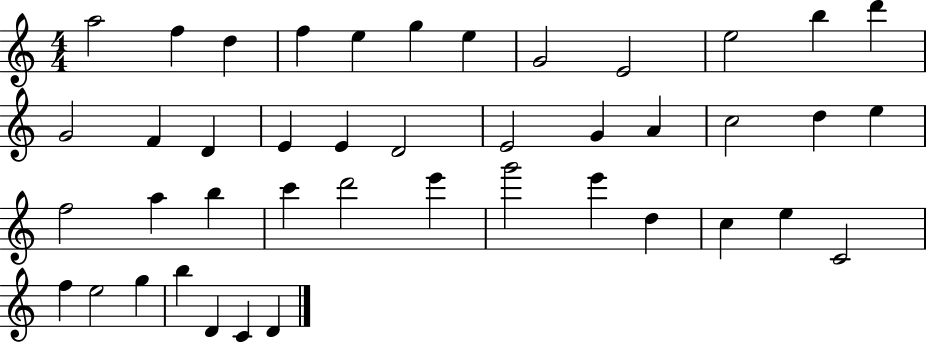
A5/h F5/q D5/q F5/q E5/q G5/q E5/q G4/h E4/h E5/h B5/q D6/q G4/h F4/q D4/q E4/q E4/q D4/h E4/h G4/q A4/q C5/h D5/q E5/q F5/h A5/q B5/q C6/q D6/h E6/q G6/h E6/q D5/q C5/q E5/q C4/h F5/q E5/h G5/q B5/q D4/q C4/q D4/q